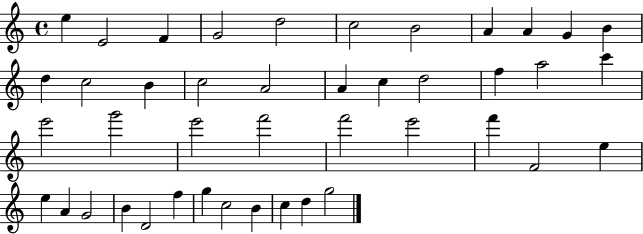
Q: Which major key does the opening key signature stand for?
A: C major